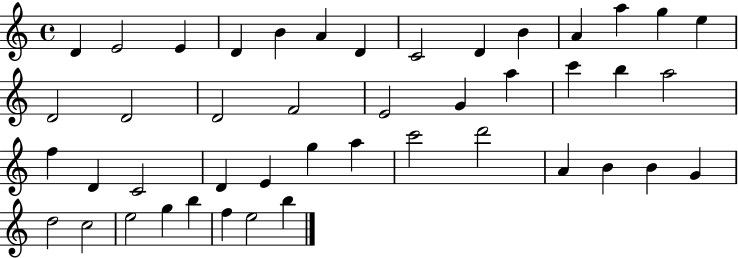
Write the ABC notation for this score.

X:1
T:
M:C
L:1/8
K:C
D2 E4 E2 | D2 B2 A2 D2 | C4 D2 B2 | A2 a2 g2 e2 |
D4 D4 | D4 F4 | E4 G2 a2 | c'2 b2 a4 |
f2 D2 C4 | D2 E2 g2 a2 | c'4 d'4 | A2 B2 B2 G2 |
d4 c4 | e4 g2 b2 | f2 e4 b2 |]